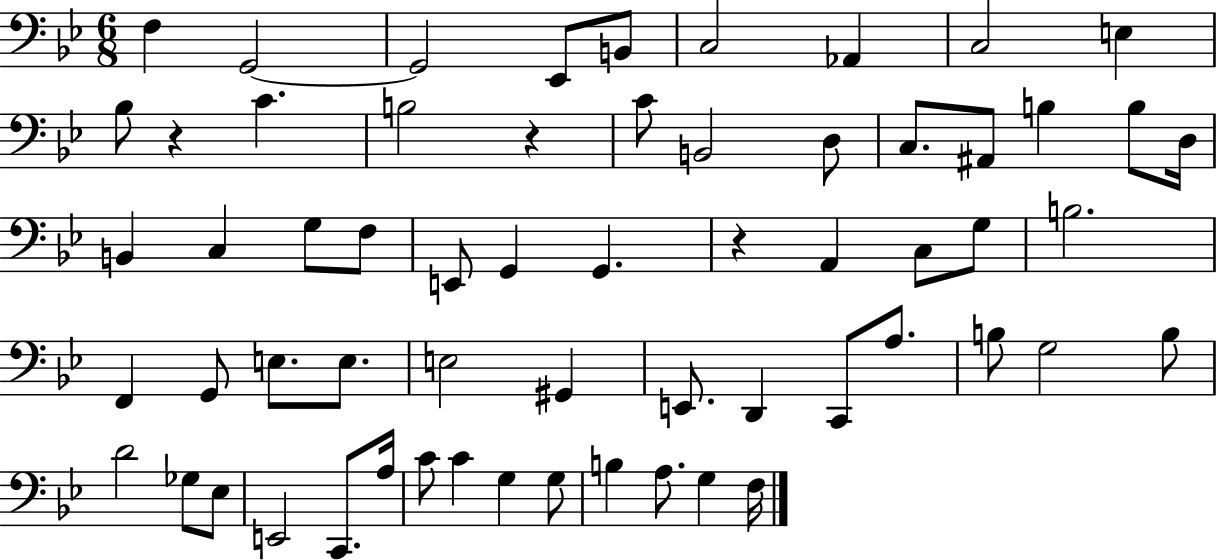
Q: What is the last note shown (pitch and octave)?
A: F3